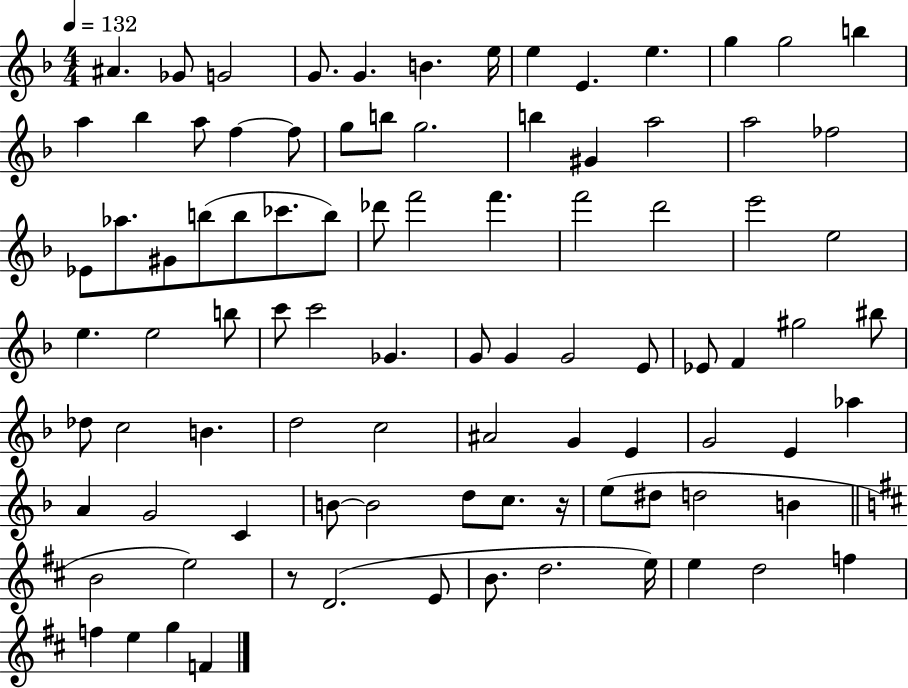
A#4/q. Gb4/e G4/h G4/e. G4/q. B4/q. E5/s E5/q E4/q. E5/q. G5/q G5/h B5/q A5/q Bb5/q A5/e F5/q F5/e G5/e B5/e G5/h. B5/q G#4/q A5/h A5/h Fb5/h Eb4/e Ab5/e. G#4/e B5/e B5/e Cb6/e. B5/e Db6/e F6/h F6/q. F6/h D6/h E6/h E5/h E5/q. E5/h B5/e C6/e C6/h Gb4/q. G4/e G4/q G4/h E4/e Eb4/e F4/q G#5/h B#5/e Db5/e C5/h B4/q. D5/h C5/h A#4/h G4/q E4/q G4/h E4/q Ab5/q A4/q G4/h C4/q B4/e B4/h D5/e C5/e. R/s E5/e D#5/e D5/h B4/q B4/h E5/h R/e D4/h. E4/e B4/e. D5/h. E5/s E5/q D5/h F5/q F5/q E5/q G5/q F4/q